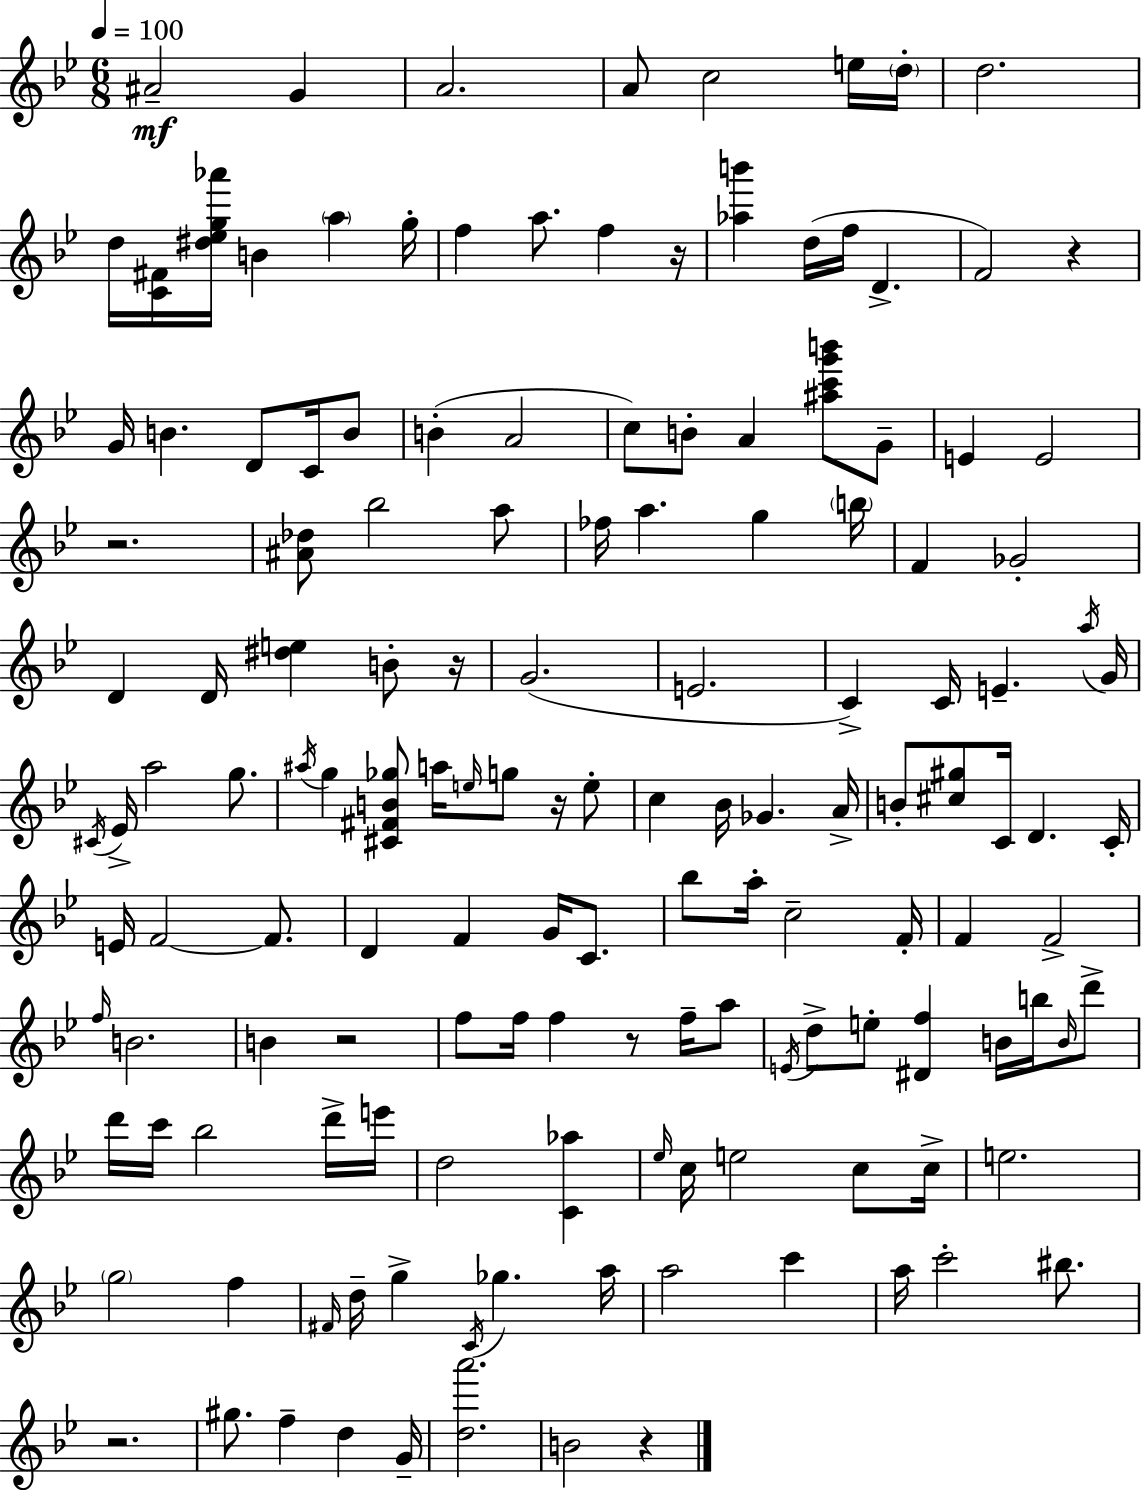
{
  \clef treble
  \numericTimeSignature
  \time 6/8
  \key bes \major
  \tempo 4 = 100
  ais'2--\mf g'4 | a'2. | a'8 c''2 e''16 \parenthesize d''16-. | d''2. | \break d''16 <c' fis'>16 <dis'' ees'' g'' aes'''>16 b'4 \parenthesize a''4 g''16-. | f''4 a''8. f''4 r16 | <aes'' b'''>4 d''16( f''16 d'4.-> | f'2) r4 | \break g'16 b'4. d'8 c'16 b'8 | b'4-.( a'2 | c''8) b'8-. a'4 <ais'' c''' g''' b'''>8 g'8-- | e'4 e'2 | \break r2. | <ais' des''>8 bes''2 a''8 | fes''16 a''4. g''4 \parenthesize b''16 | f'4 ges'2-. | \break d'4 d'16 <dis'' e''>4 b'8-. r16 | g'2.( | e'2. | c'4->) c'16 e'4.-- \acciaccatura { a''16 } g'16 | \break \acciaccatura { cis'16 } ees'16-> a''2 g''8. | \acciaccatura { ais''16 } g''4 <cis' fis' b' ges''>8 a''16 \grace { e''16 } g''8 r16 e''8-. | c''4 bes'16 ges'4. a'16-> | b'8-. <cis'' gis''>8 c'16 d'4. c'16-. | \break e'16 f'2~ f'8. | d'4 f'4 g'16 c'8. | bes''8 a''16-. c''2-- f'16-. | f'4 f'2-> | \break \grace { f''16 } b'2. | b'4 r2 | f''8 f''16 f''4 r8 f''16-- a''8 | \acciaccatura { e'16 } d''8-> e''8-. <dis' f''>4 b'16 b''16 \grace { b'16 } d'''8-> | \break d'''16 c'''16 bes''2 d'''16-> e'''16 | d''2 <c' aes''>4 | \grace { ees''16 } c''16 e''2 c''8 c''16-> | e''2. | \break \parenthesize g''2 f''4 | \grace { fis'16 } d''16-- g''4-> \acciaccatura { c'16 } ges''4. a''16 | a''2 c'''4 | a''16 c'''2-. bis''8. | \break r2. | gis''8. f''4-- d''4 g'16-- | <d'' a'''>2. | b'2 r4 | \break \bar "|."
}